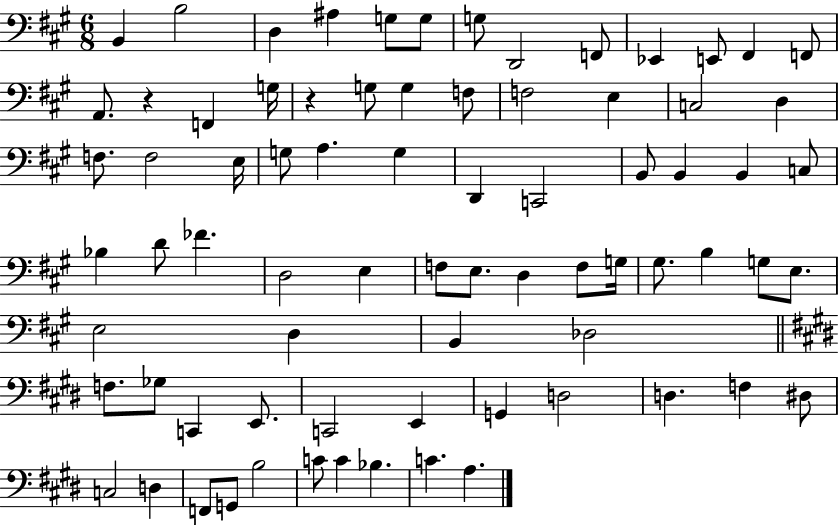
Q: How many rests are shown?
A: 2